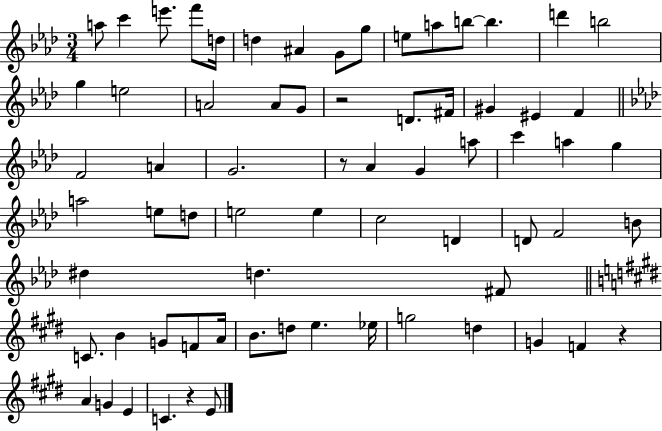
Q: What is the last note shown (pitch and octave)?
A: E4